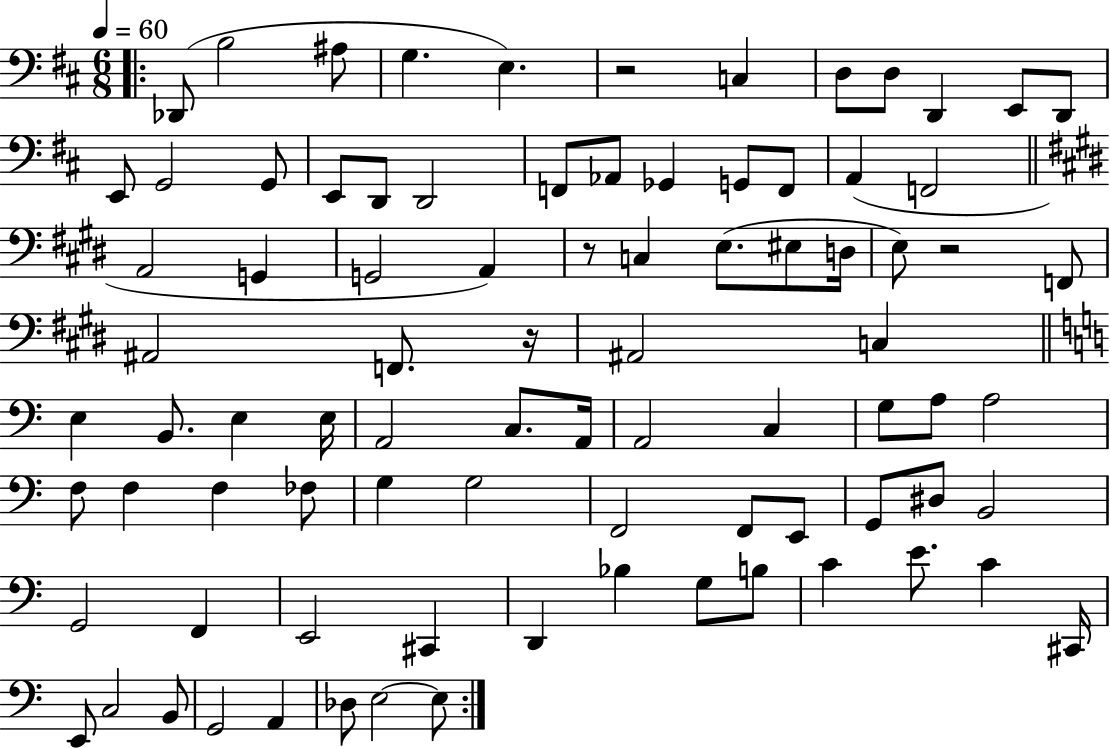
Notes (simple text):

Db2/e B3/h A#3/e G3/q. E3/q. R/h C3/q D3/e D3/e D2/q E2/e D2/e E2/e G2/h G2/e E2/e D2/e D2/h F2/e Ab2/e Gb2/q G2/e F2/e A2/q F2/h A2/h G2/q G2/h A2/q R/e C3/q E3/e. E#3/e D3/s E3/e R/h F2/e A#2/h F2/e. R/s A#2/h C3/q E3/q B2/e. E3/q E3/s A2/h C3/e. A2/s A2/h C3/q G3/e A3/e A3/h F3/e F3/q F3/q Fb3/e G3/q G3/h F2/h F2/e E2/e G2/e D#3/e B2/h G2/h F2/q E2/h C#2/q D2/q Bb3/q G3/e B3/e C4/q E4/e. C4/q C#2/s E2/e C3/h B2/e G2/h A2/q Db3/e E3/h E3/e